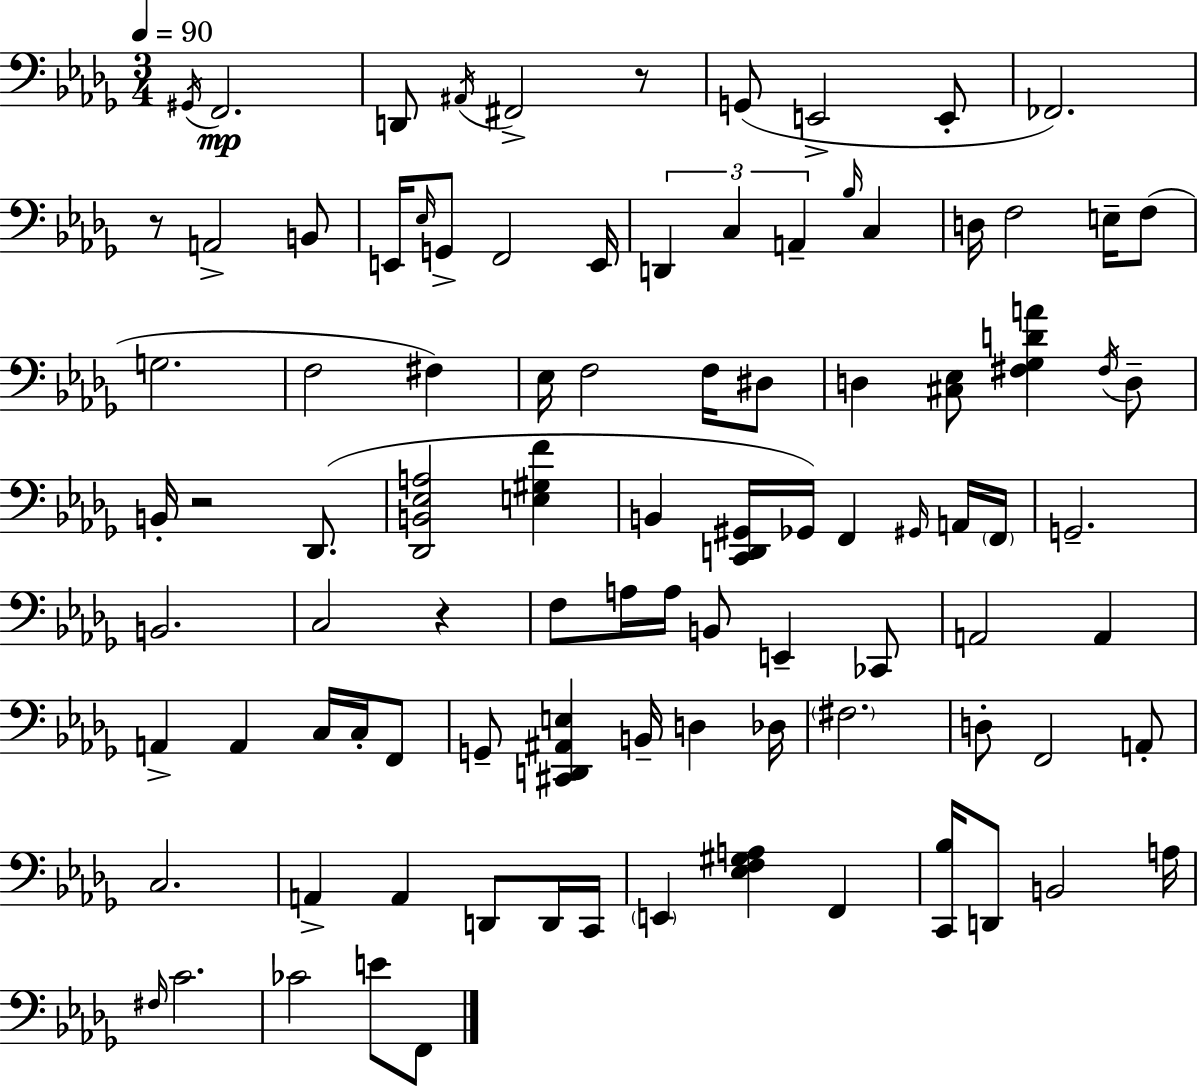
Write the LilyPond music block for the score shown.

{
  \clef bass
  \numericTimeSignature
  \time 3/4
  \key bes \minor
  \tempo 4 = 90
  \acciaccatura { gis,16 }\mp f,2. | d,8 \acciaccatura { ais,16 } fis,2-> r8 | g,8( e,2-> e,8-. | fes,2.) | \break r8 a,2-> b,8 | e,16 \grace { ees16 } g,8-> f,2 e,16 | \tuplet 3/2 { d,4 c4 a,4-- } \grace { bes16 } c4 | d16 f2 e16-- f8( | \break g2. | f2 fis4) | ees16 f2 f16 dis8 | d4 <cis ees>8 <fis ges d' a'>4 \acciaccatura { fis16 } d8-- | \break b,16-. r2 des,8.( | <des, b, ees a>2 <e gis f'>4 | b,4 <c, d, gis,>16 ges,16) f,4 \grace { gis,16 } a,16 \parenthesize f,16 | g,2.-- | \break b,2. | c2 r4 | f8 a16 a16 b,8 e,4-- ces,8 | a,2 a,4 | \break a,4-> a,4 c16 c16-. f,8 | g,8-- <cis, d, ais, e>4 b,16-- d4 des16 | \parenthesize fis2. | d8-. f,2 a,8-. | \break c2. | a,4-> a,4 d,8 d,16 c,16 | \parenthesize e,4 <ees f gis a>4 f,4 | <c, bes>16 d,8 b,2 a16 | \break \grace { fis16 } c'2. | ces'2 e'8 f,8 | \bar "|."
}